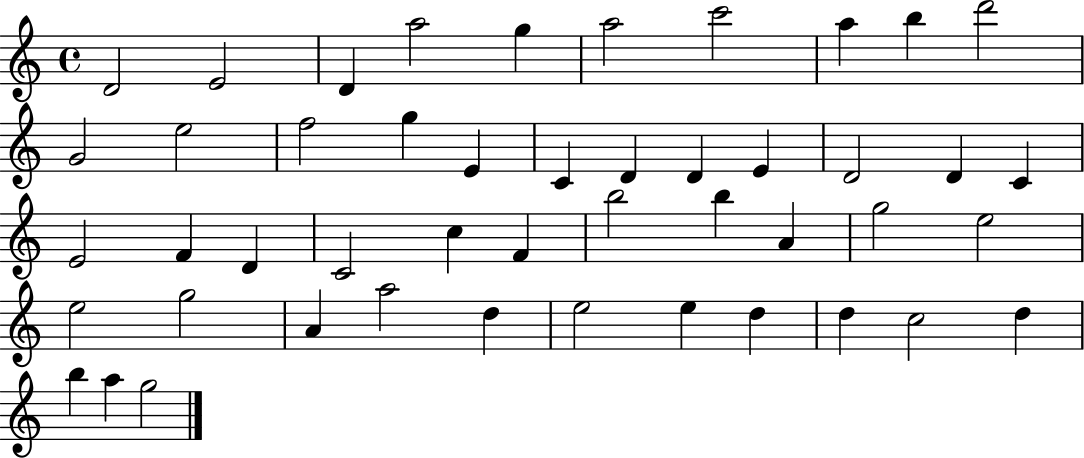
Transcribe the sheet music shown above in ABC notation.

X:1
T:
M:C
L:1/8
K:C
D4 E4 | D2 a4 g2 | a4 c'4 | a2 b2 d'4 |
G4 e4 | f4 g2 E2 | C2 D2 D2 E2 | D4 D2 C2 |
E4 F2 D2 | C4 c2 F2 | b4 b2 A2 | g4 e4 |
e4 g4 | A2 a4 d2 | e4 e2 d2 | d2 c4 d2 |
b2 a2 g4 |]